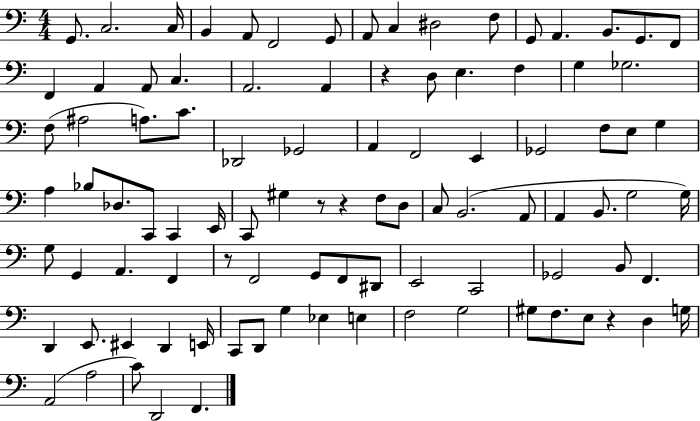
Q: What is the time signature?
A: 4/4